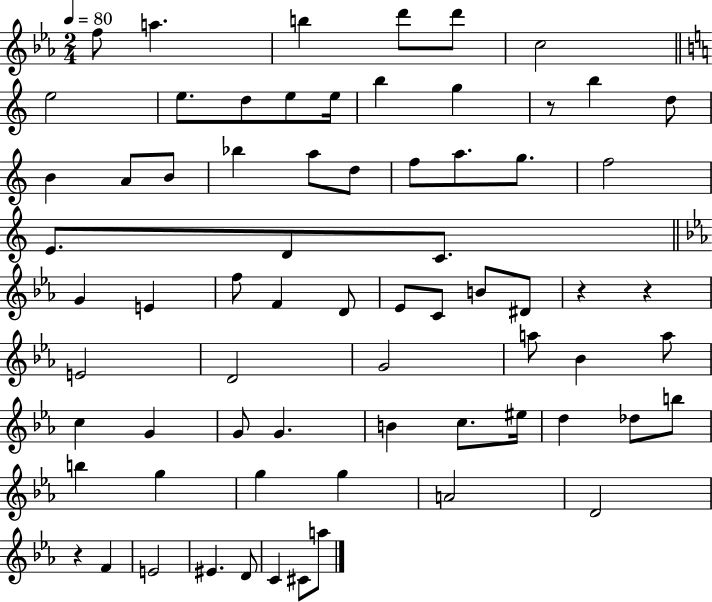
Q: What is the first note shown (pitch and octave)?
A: F5